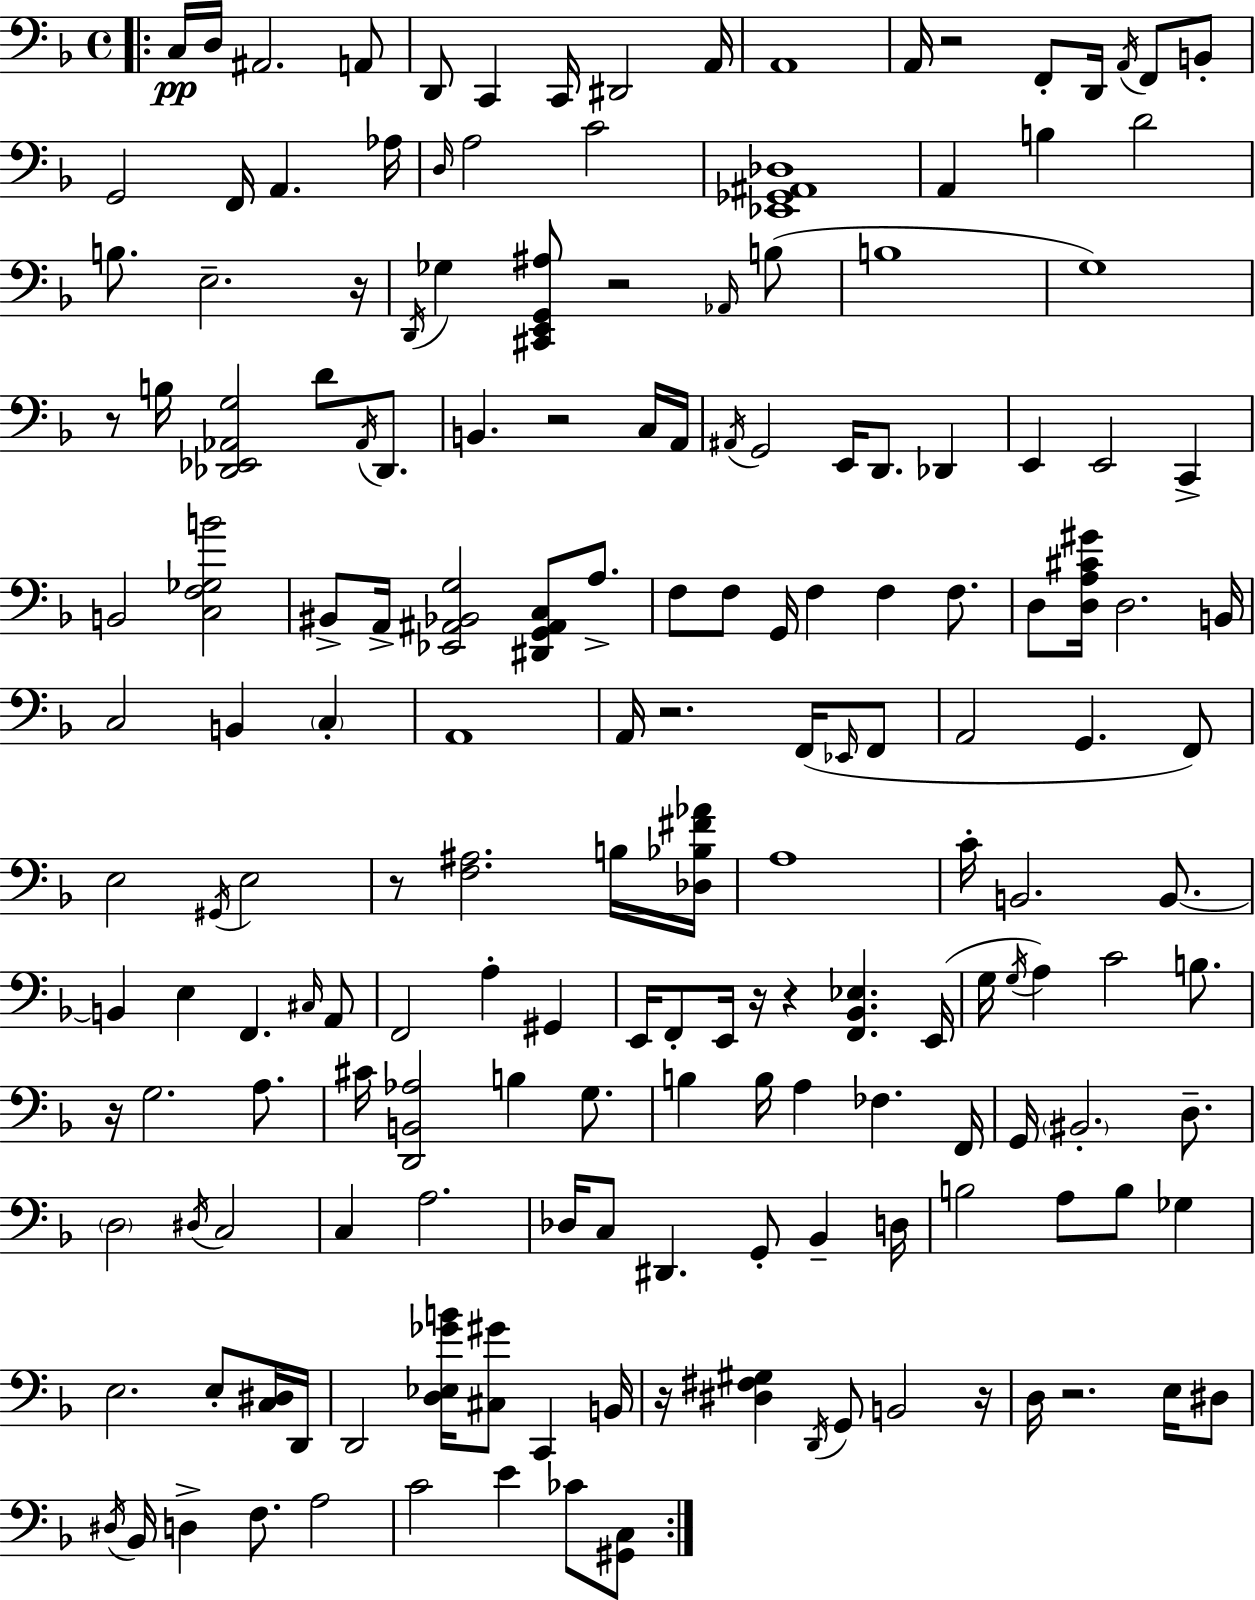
C3/s D3/s A#2/h. A2/e D2/e C2/q C2/s D#2/h A2/s A2/w A2/s R/h F2/e D2/s {A2/s} F2/e B2/e G2/h F2/s A2/q. Ab3/s {D3/s} A3/h C4/h [Eb2,Gb2,A#2,Db3]/w A2/q B3/q D4/h B3/e. E3/h. R/s {D2/s} Gb3/q [C#2,E2,G2,A#3]/e R/h {Ab2/s} B3/e B3/w G3/w R/e B3/s [Db2,Eb2,Ab2,G3]/h D4/e {Ab2/s} Db2/e. B2/q. R/h C3/s A2/s {A#2/s} G2/h E2/s D2/e. Db2/q E2/q E2/h C2/q B2/h [C3,F3,Gb3,B4]/h B#2/e A2/s [Eb2,A#2,Bb2,G3]/h [D#2,G2,A#2,C3]/e A3/e. F3/e F3/e G2/s F3/q F3/q F3/e. D3/e [D3,A3,C#4,G#4]/s D3/h. B2/s C3/h B2/q C3/q A2/w A2/s R/h. F2/s {Eb2/s} F2/e A2/h G2/q. F2/e E3/h {G#2/s} E3/h R/e [F3,A#3]/h. B3/s [Db3,Bb3,F#4,Ab4]/s A3/w C4/s B2/h. B2/e. B2/q E3/q F2/q. {C#3/s} A2/e F2/h A3/q G#2/q E2/s F2/e E2/s R/s R/q [F2,Bb2,Eb3]/q. E2/s G3/s {G3/s} A3/q C4/h B3/e. R/s G3/h. A3/e. C#4/s [D2,B2,Ab3]/h B3/q G3/e. B3/q B3/s A3/q Fb3/q. F2/s G2/s B#2/h. D3/e. D3/h {D#3/s} C3/h C3/q A3/h. Db3/s C3/e D#2/q. G2/e Bb2/q D3/s B3/h A3/e B3/e Gb3/q E3/h. E3/e [C3,D#3]/s D2/s D2/h [D3,Eb3,Gb4,B4]/s [C#3,G#4]/e C2/q B2/s R/s [D#3,F#3,G#3]/q {D2/s} G2/e B2/h R/s D3/s R/h. E3/s D#3/e {D#3/s} Bb2/s D3/q F3/e. A3/h C4/h E4/q Cb4/e [G#2,C3]/e